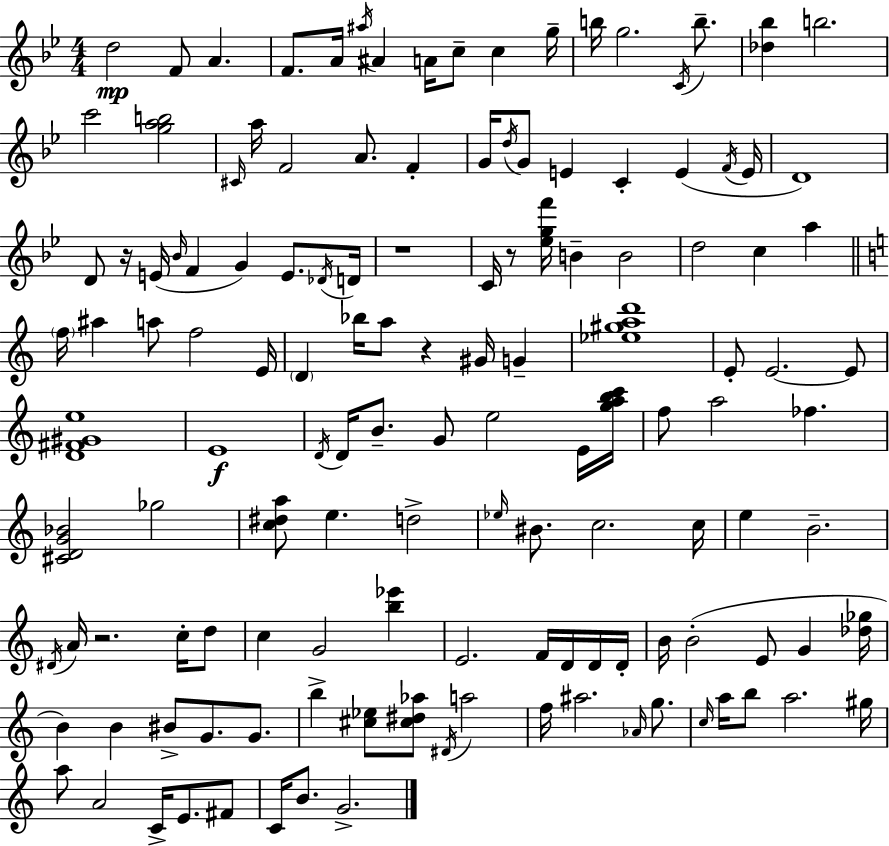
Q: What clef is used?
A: treble